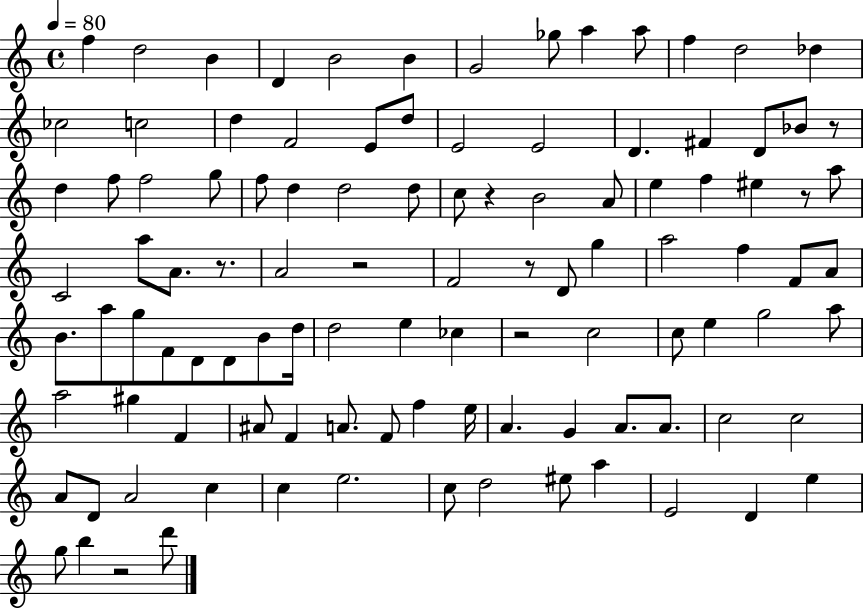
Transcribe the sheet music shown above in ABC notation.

X:1
T:
M:C
L:1/8
Q:1/4=80
K:C
f2 d4 B2 | D2 B4 B2 | G4 _g a2 a | f2 d4 _d2 |
_c4 =c4 | d2 F4 E d | E4 E4 | D3 ^F2 D _B z |
d2 f f4 g | f d2 d4 d | c z2 B4 A | e2 f2 ^e2 z a |
C4 a A3/2 z3/2 | A4 z4 | F4 z D g2 | a4 f2 F A |
B3/2 a g F D D B d/2 | d4 e2 _c2 | z4 c4 | c e2 g4 a |
a4 ^g2 F2 | ^A F2 =A3/2 F f2 e/2 | A3 G2 A3/2 A3/2 | c4 c4 |
A D A4 c2 | c2 e6 | c d4 ^e a2 | E4 D2 e2 |
g b2 z4 d' |]